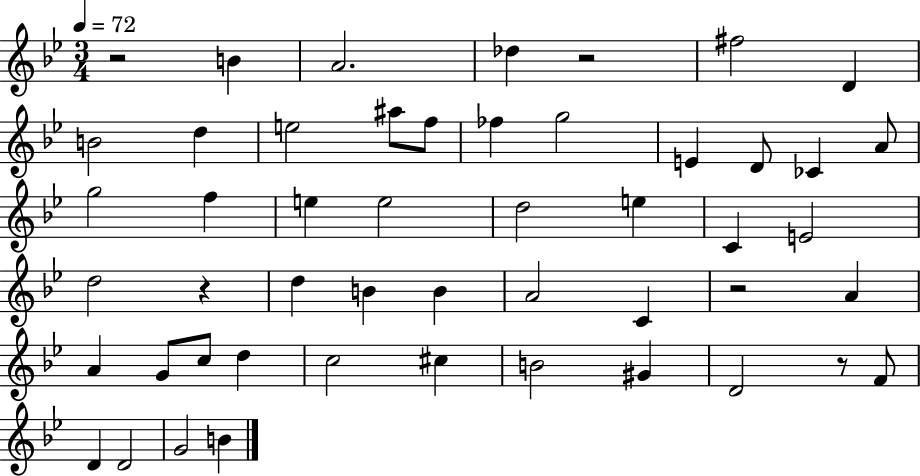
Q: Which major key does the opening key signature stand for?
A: Bb major